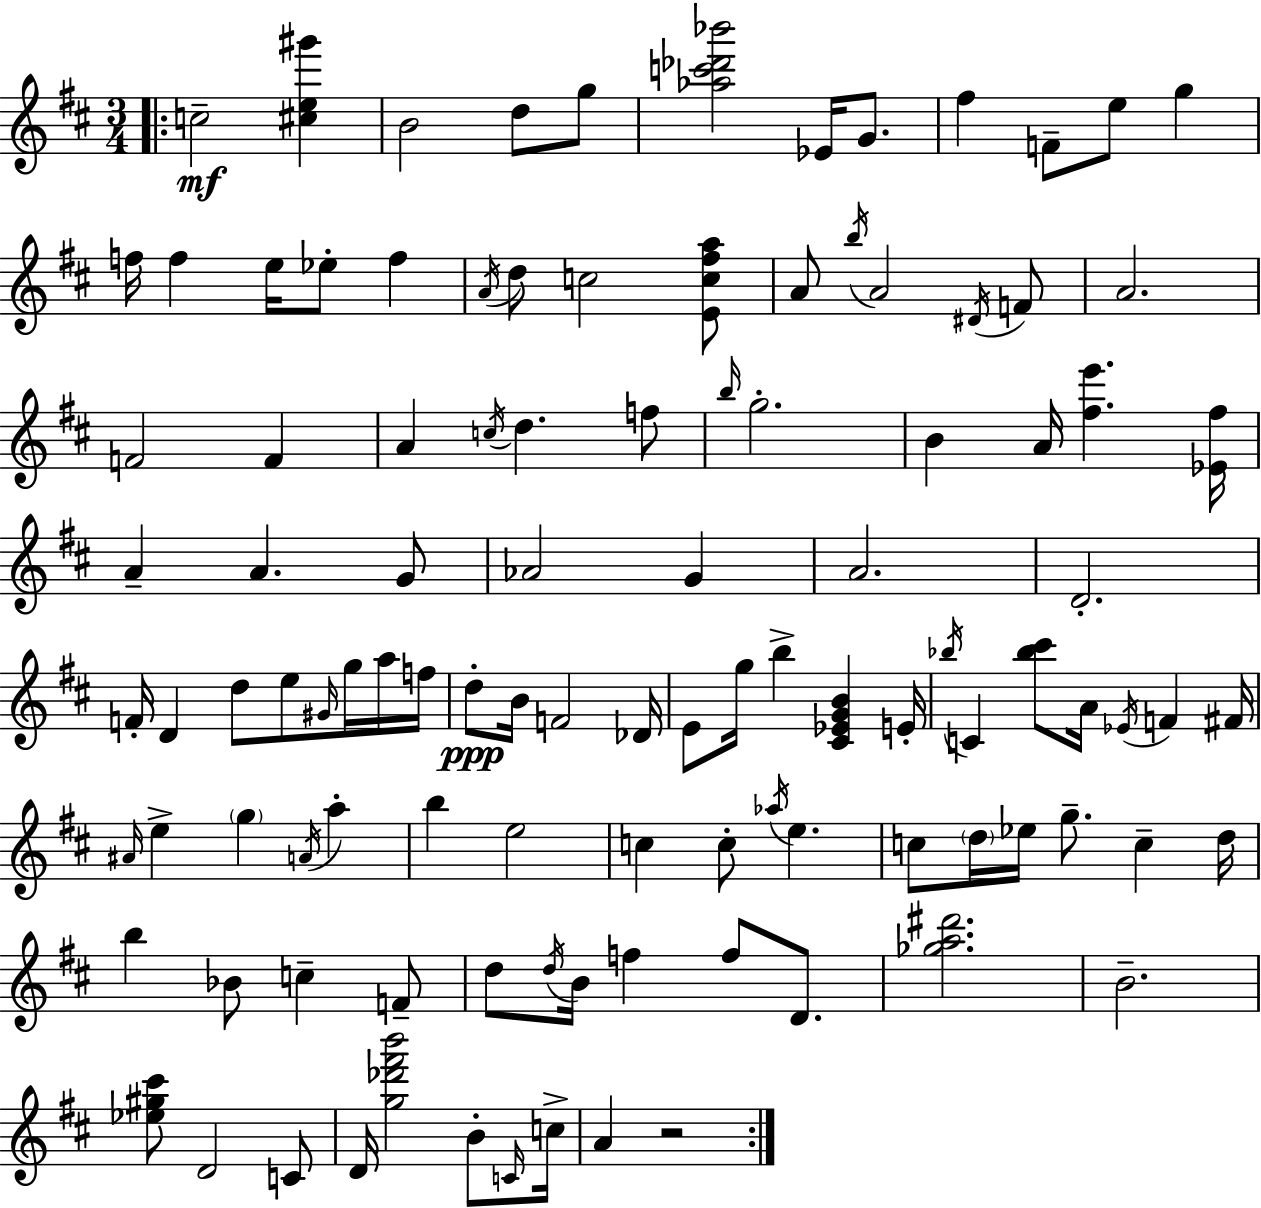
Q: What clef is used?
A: treble